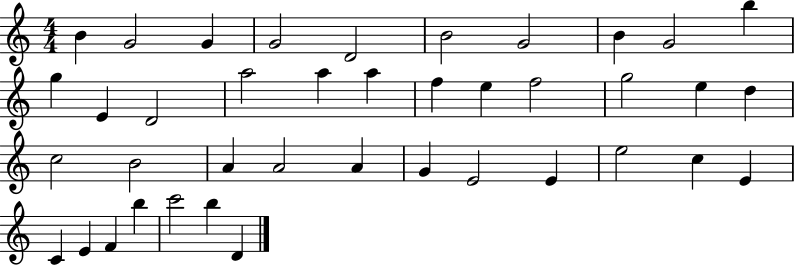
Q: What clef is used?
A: treble